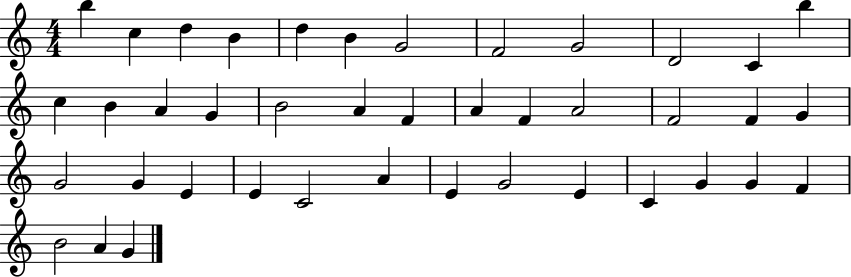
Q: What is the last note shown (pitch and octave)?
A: G4